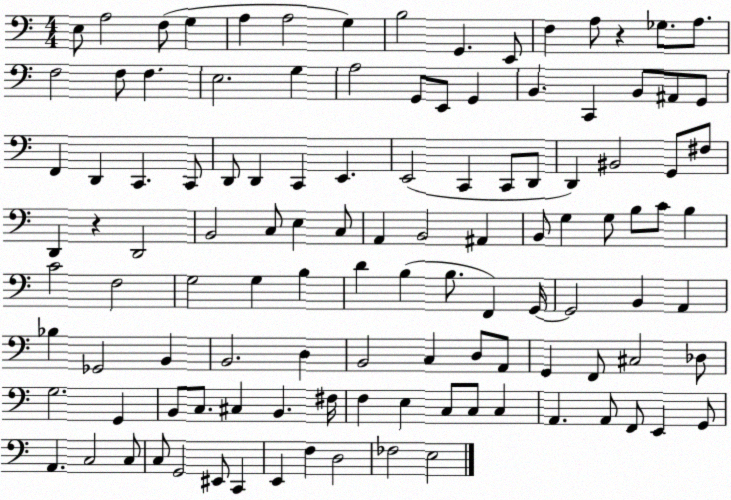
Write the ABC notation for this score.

X:1
T:
M:4/4
L:1/8
K:C clef=bass
E, A,4 (F, G,2 | A,2 A,4 G,2) | B,4 G,,3 E,, | F,2 A, z2 _G,3/2 A,3/2 |
F,4 F, F,3 | E,6 G,2 | A,4 G,, E,, G,,2 | B,,3 C,,2 B,, ^A,, G,, |
F,,2 D,,2 C,,3 C,, | D,, D,,2 C,,2 E,,3 | (E,,4 C,,2 C,, D,, | D,,2) ^B,,4 G,, ^F, |
D,,2 z2 D,,4 | B,,4 C, E,2 C, | A,,2 B,,4 ^A,,2 | B,, G,2 G, B, C B,2 |
C4 F,4 | G,4 G,2 B,2 | D2 (B,2 B,3/2 F,,2) G,,/2- | G,,4 B,,2 A,,2 |
_B,2 _G,,4 =B,,2 | B,,6 D,2 | B,,4 C,2 D, A,, | G,,2 F,, ^C,4 _D, |
G,6 G,,2 | B,, C,3/2 ^C,2 B,,3 ^F,/2 | F,2 E,2 C, C, C,2 | A,,3 A,, F,, E,,2 G,, |
A,,3 C,4 C, | C, G,,4 ^E,, C,,2 | E,,2 F,2 D,4 | _F,4 E,4 |]